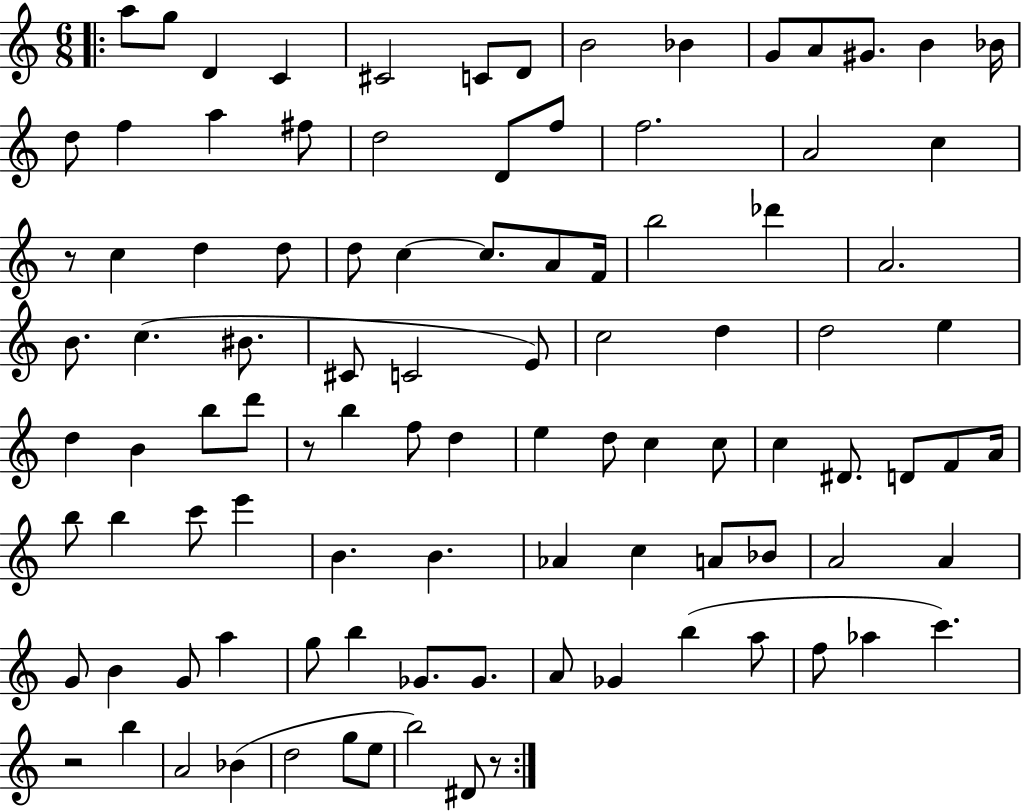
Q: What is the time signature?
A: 6/8